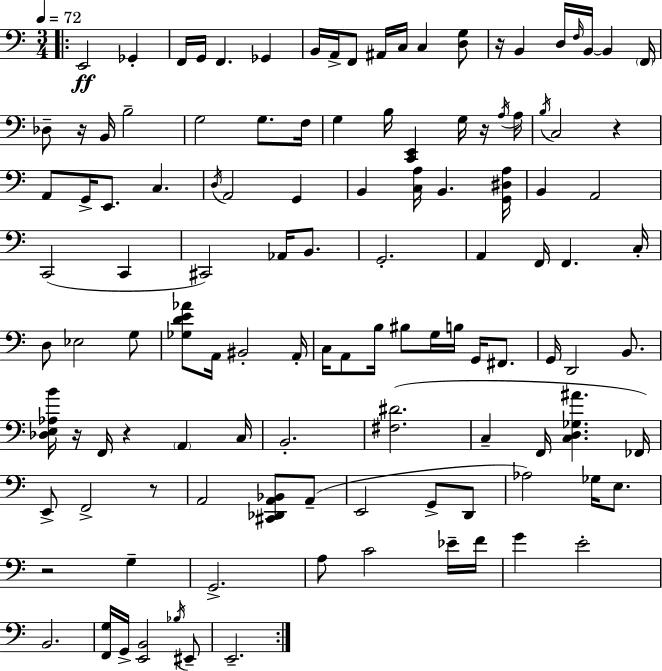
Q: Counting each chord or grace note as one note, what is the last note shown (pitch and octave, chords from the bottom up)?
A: E2